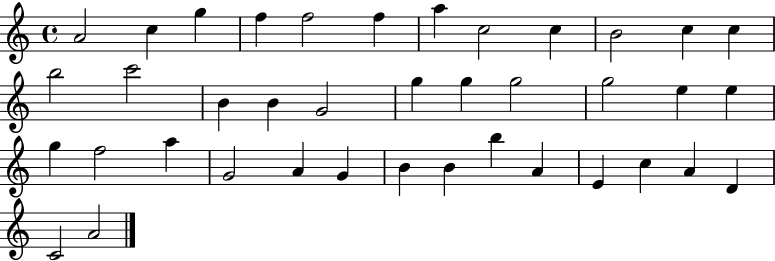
{
  \clef treble
  \time 4/4
  \defaultTimeSignature
  \key c \major
  a'2 c''4 g''4 | f''4 f''2 f''4 | a''4 c''2 c''4 | b'2 c''4 c''4 | \break b''2 c'''2 | b'4 b'4 g'2 | g''4 g''4 g''2 | g''2 e''4 e''4 | \break g''4 f''2 a''4 | g'2 a'4 g'4 | b'4 b'4 b''4 a'4 | e'4 c''4 a'4 d'4 | \break c'2 a'2 | \bar "|."
}